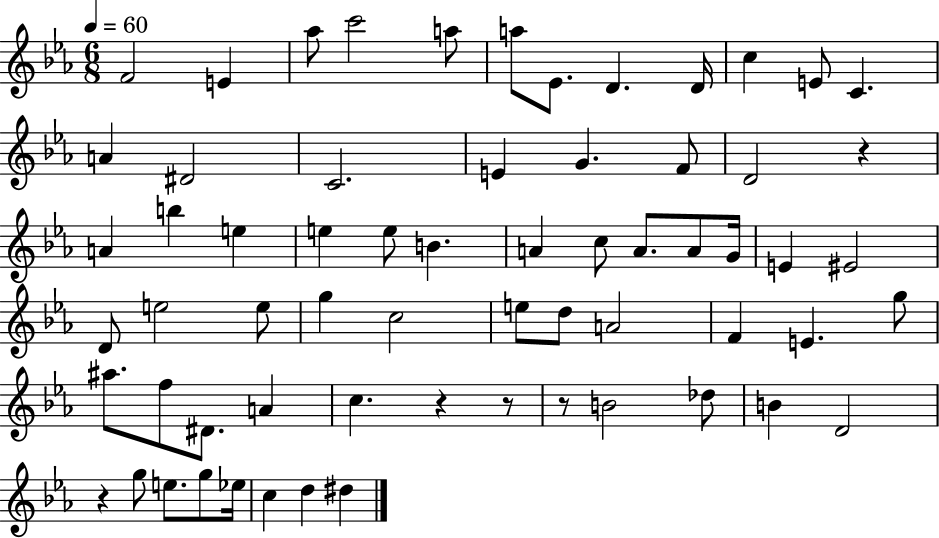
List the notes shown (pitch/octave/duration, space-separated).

F4/h E4/q Ab5/e C6/h A5/e A5/e Eb4/e. D4/q. D4/s C5/q E4/e C4/q. A4/q D#4/h C4/h. E4/q G4/q. F4/e D4/h R/q A4/q B5/q E5/q E5/q E5/e B4/q. A4/q C5/e A4/e. A4/e G4/s E4/q E#4/h D4/e E5/h E5/e G5/q C5/h E5/e D5/e A4/h F4/q E4/q. G5/e A#5/e. F5/e D#4/e. A4/q C5/q. R/q R/e R/e B4/h Db5/e B4/q D4/h R/q G5/e E5/e. G5/e Eb5/s C5/q D5/q D#5/q